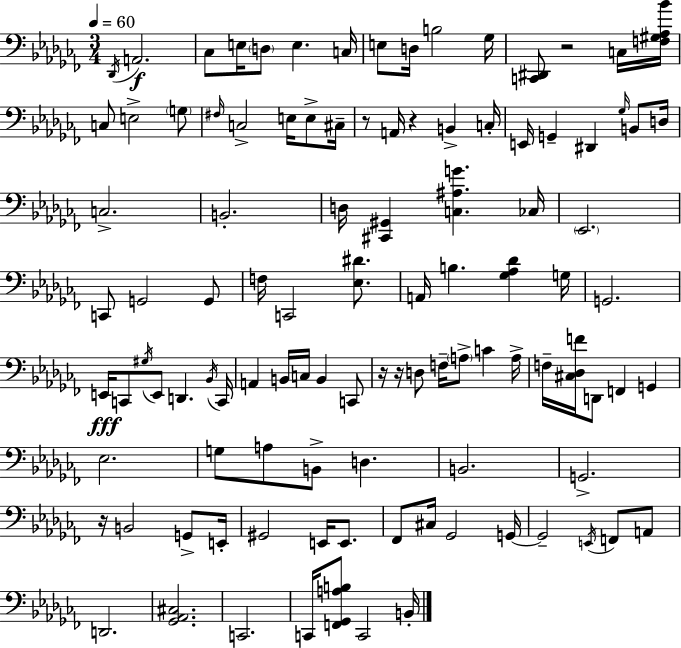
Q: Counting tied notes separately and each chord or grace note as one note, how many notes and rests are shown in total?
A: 105